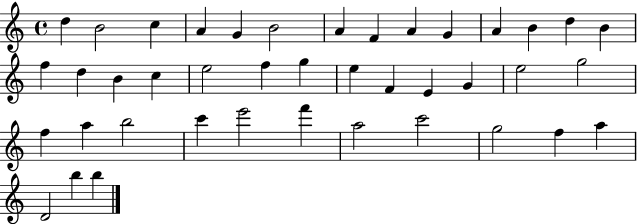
D5/q B4/h C5/q A4/q G4/q B4/h A4/q F4/q A4/q G4/q A4/q B4/q D5/q B4/q F5/q D5/q B4/q C5/q E5/h F5/q G5/q E5/q F4/q E4/q G4/q E5/h G5/h F5/q A5/q B5/h C6/q E6/h F6/q A5/h C6/h G5/h F5/q A5/q D4/h B5/q B5/q